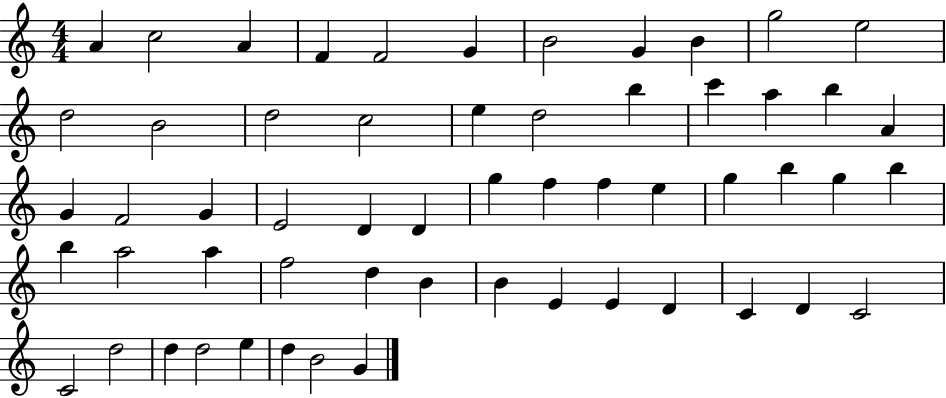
{
  \clef treble
  \numericTimeSignature
  \time 4/4
  \key c \major
  a'4 c''2 a'4 | f'4 f'2 g'4 | b'2 g'4 b'4 | g''2 e''2 | \break d''2 b'2 | d''2 c''2 | e''4 d''2 b''4 | c'''4 a''4 b''4 a'4 | \break g'4 f'2 g'4 | e'2 d'4 d'4 | g''4 f''4 f''4 e''4 | g''4 b''4 g''4 b''4 | \break b''4 a''2 a''4 | f''2 d''4 b'4 | b'4 e'4 e'4 d'4 | c'4 d'4 c'2 | \break c'2 d''2 | d''4 d''2 e''4 | d''4 b'2 g'4 | \bar "|."
}